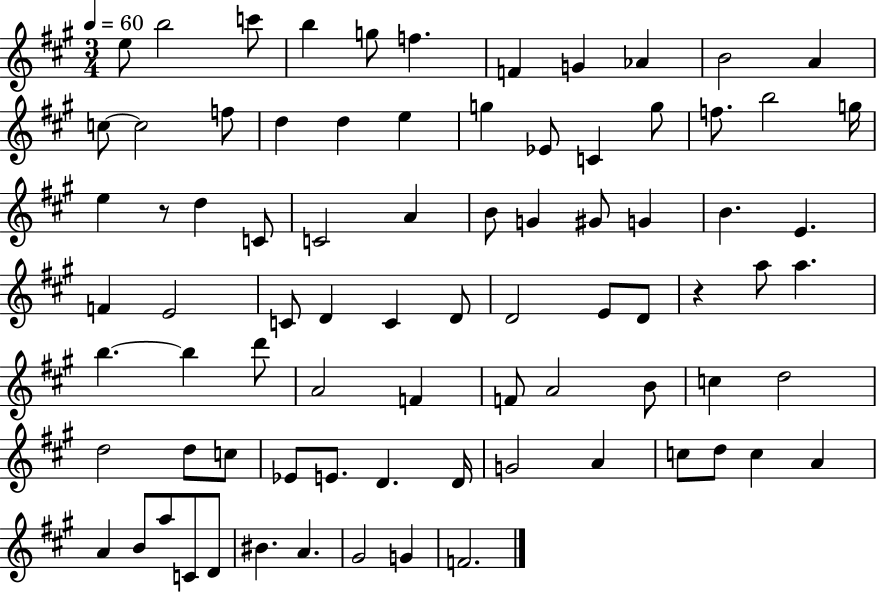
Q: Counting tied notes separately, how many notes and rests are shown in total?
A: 81